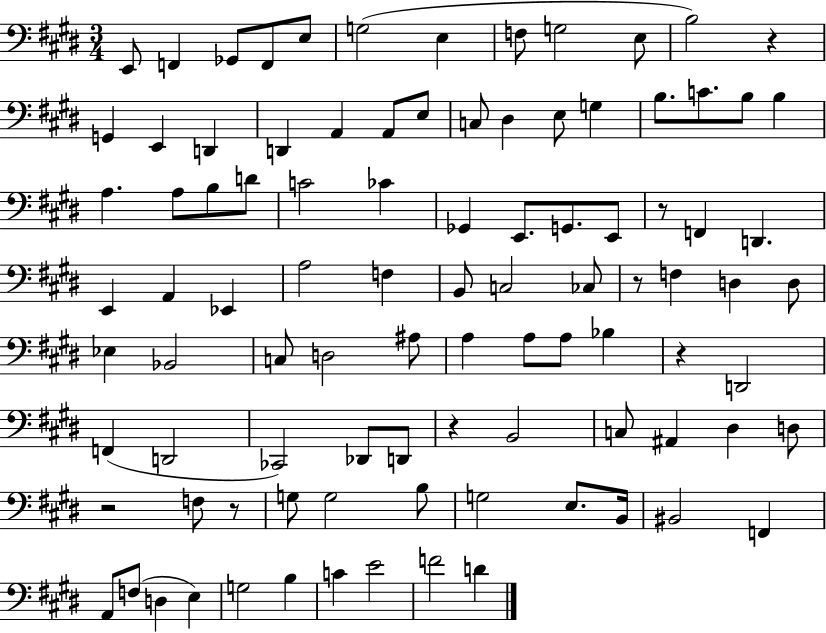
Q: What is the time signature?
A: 3/4